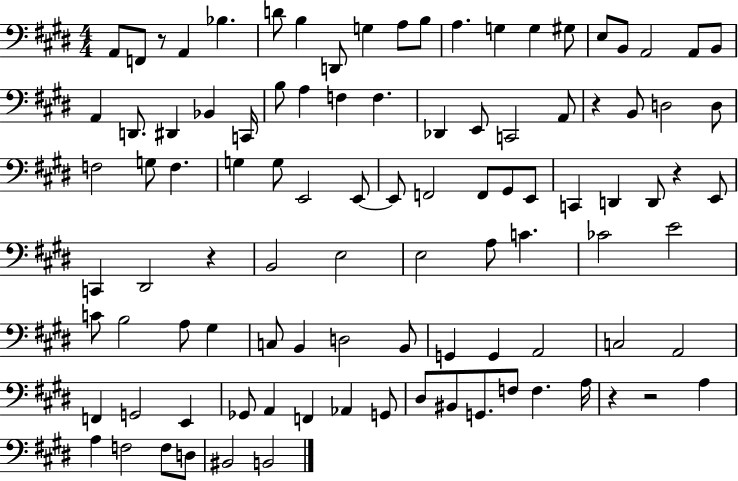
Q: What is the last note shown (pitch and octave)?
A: B2